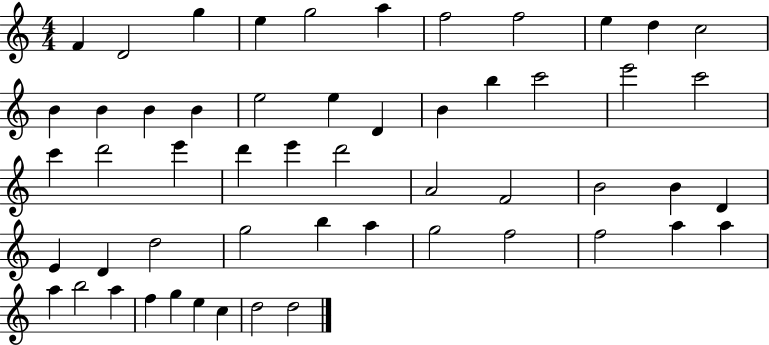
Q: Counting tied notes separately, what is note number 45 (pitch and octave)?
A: A5